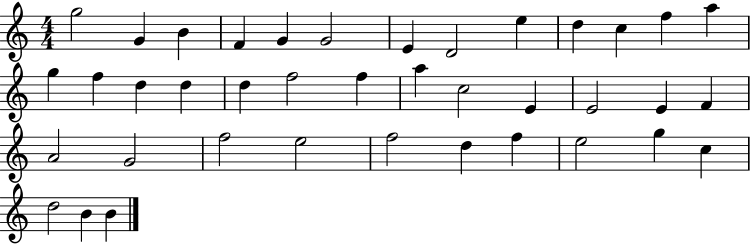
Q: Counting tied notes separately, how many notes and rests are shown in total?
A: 39